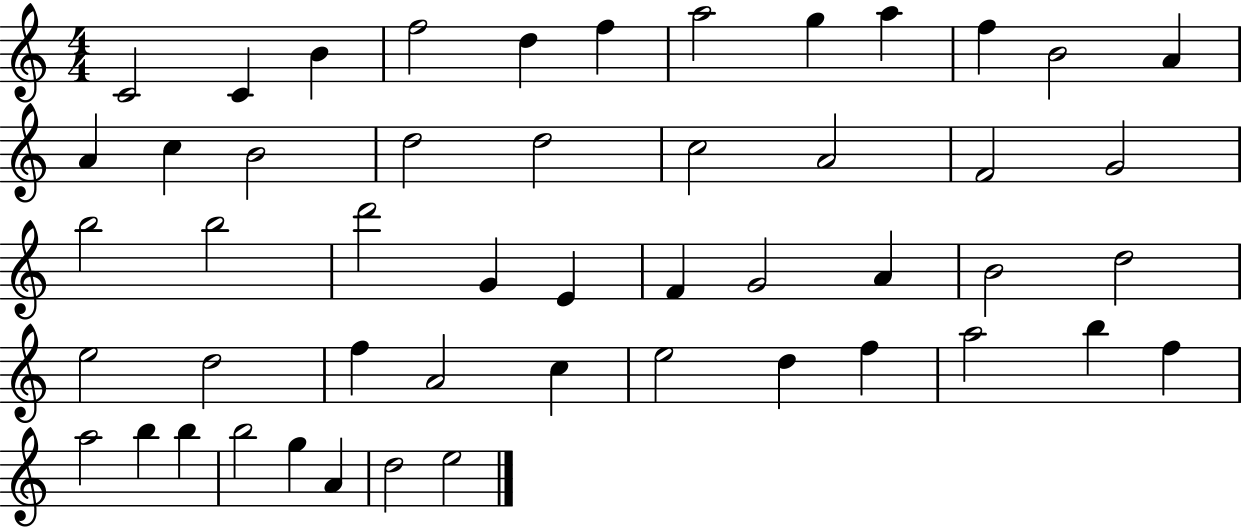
{
  \clef treble
  \numericTimeSignature
  \time 4/4
  \key c \major
  c'2 c'4 b'4 | f''2 d''4 f''4 | a''2 g''4 a''4 | f''4 b'2 a'4 | \break a'4 c''4 b'2 | d''2 d''2 | c''2 a'2 | f'2 g'2 | \break b''2 b''2 | d'''2 g'4 e'4 | f'4 g'2 a'4 | b'2 d''2 | \break e''2 d''2 | f''4 a'2 c''4 | e''2 d''4 f''4 | a''2 b''4 f''4 | \break a''2 b''4 b''4 | b''2 g''4 a'4 | d''2 e''2 | \bar "|."
}